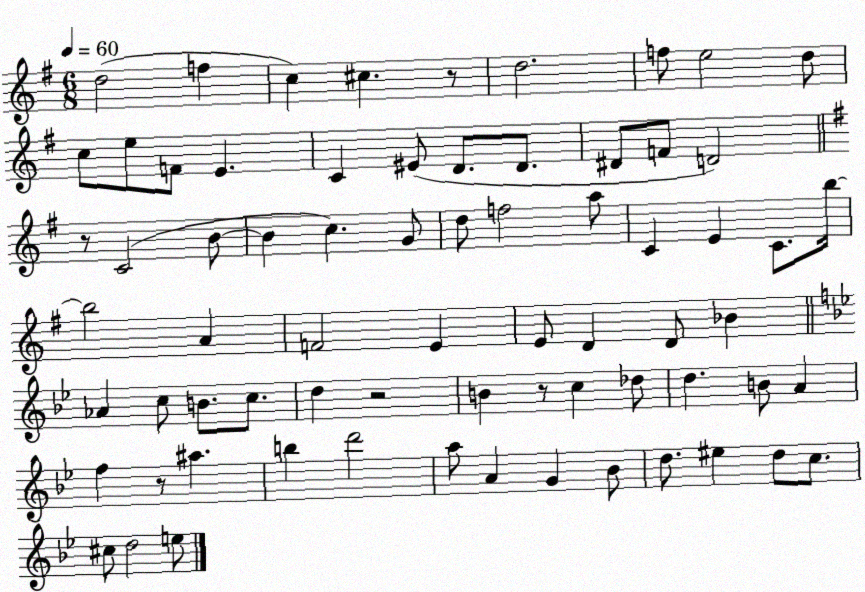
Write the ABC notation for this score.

X:1
T:
M:6/8
L:1/8
Q:1/4=60
K:G
(d4 =f2 | c2) ^c3 z | d6 | =f e4 d |
c e =F E3 | C2 (^E D3/2 D3/2 | ^D =F =D4) ||
K:Em
z (C4 B- | B2 c3) G | d =f4 a | C2 E2 C3/2 b/2- |
b4 A2 | =F4 E2 | E D2 D _B2 ||
K:Bb
_A2 c =B3/2 c3/2 | d2 z4 | =B2 z c2 _d | d3 =B A2 |
f2 z ^a3 | =b2 d'4 | a A2 G2 B | d3/2 ^e2 d c3/2 |
^c d4 =e |]